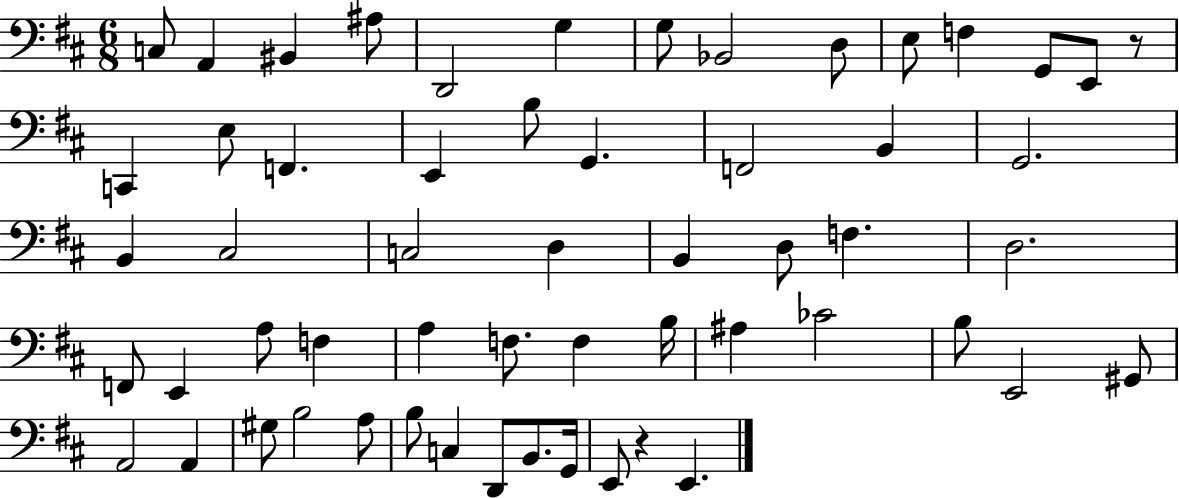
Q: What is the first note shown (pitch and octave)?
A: C3